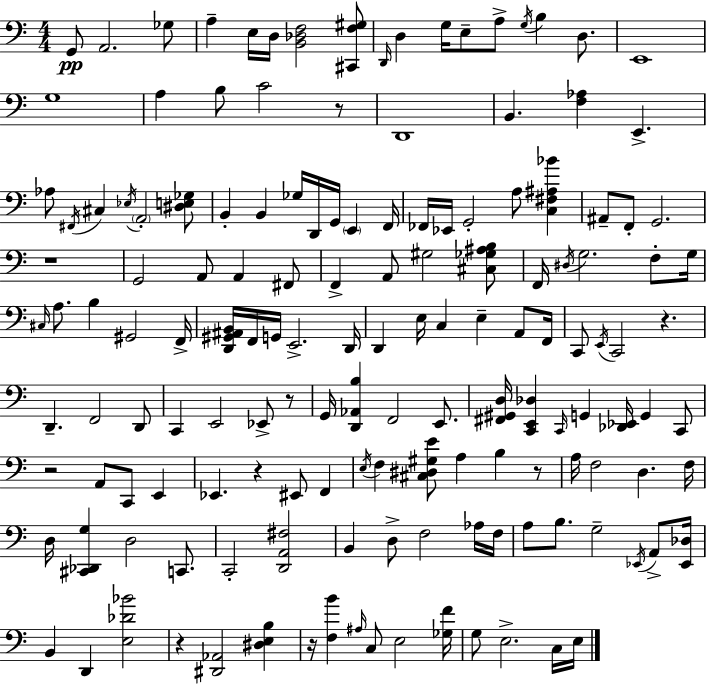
{
  \clef bass
  \numericTimeSignature
  \time 4/4
  \key a \minor
  g,8\pp a,2. ges8 | a4-- e16 d16 <b, des f>2 <cis, f gis>8 | \grace { d,16 } d4 g16 e8-- a8-> \acciaccatura { g16 } b4 d8. | e,1 | \break g1 | a4 b8 c'2 r8 | d,1 | b,4. <f aes>4 e,4.-> | \break aes8 \acciaccatura { fis,16 } cis4 \acciaccatura { ees16 } \parenthesize a,2-. <dis e ges>8 | b,4-. b,4 ges16 d,16 g,16 \parenthesize e,4 f,16 | fes,16 ees,16 g,2-. a8 <c fis ais bes'>4 | ais,8-- f,8-. g,2. | \break r1 | g,2 a,8 a,4 fis,8 | f,4-> a,8 gis2 <cis ges ais b>8 | f,16 \acciaccatura { dis16 } g2. f8-. g16 | \break \grace { cis16 } a8. b4 gis,2 f,16-> | <d, gis, ais, b,>16 f,16 g,16 e,2.-> d,16 | d,4 e16 c4 e4-- a,8 f,16 | c,8 \acciaccatura { e,16 } c,2 r4. | \break d,4.-- f,2 d,8 | c,4 e,2 ees,8-> r8 | g,16 <d, aes, b>4 f,2 e,8. | <fis, gis, d>16 <c, e, des>4 \grace { c,16 } g,4 <des, ees,>16 g,4 c,8 | \break r2 a,8 c,8 e,4 | ees,4. r4 eis,8 f,4 | \acciaccatura { e16 } f4 <cis dis gis e'>8 a4 b4 r8 | a16 f2 d4. f16 | \break d16 <cis, des, g>4 d2 c,8. | c,2-. <d, a, fis>2 | b,4 d8-> f2 aes16 f16 | a8 b8. g2-- \acciaccatura { ees,16 } a,8-> <ees, des>16 | \break b,4 d,4 <e des' bes'>2 | r4 <dis, aes,>2 <dis e b>4 | r16 <f b'>4 \grace { ais16 } c8 e2 <ges f'>16 | g8 e2.-> c16 e16 | \break \bar "|."
}